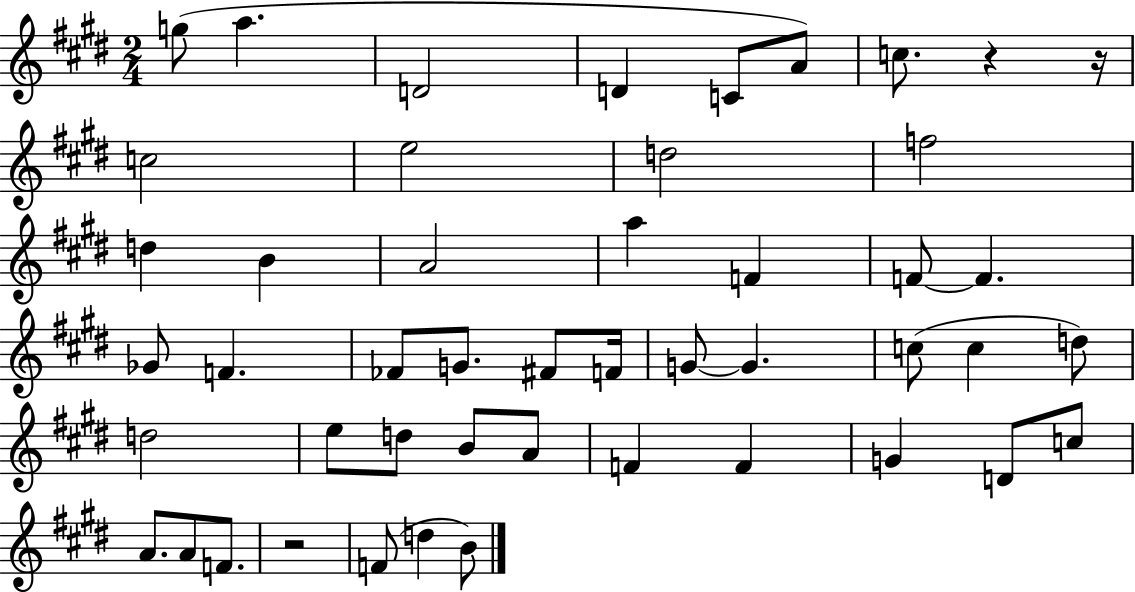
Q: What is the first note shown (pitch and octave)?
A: G5